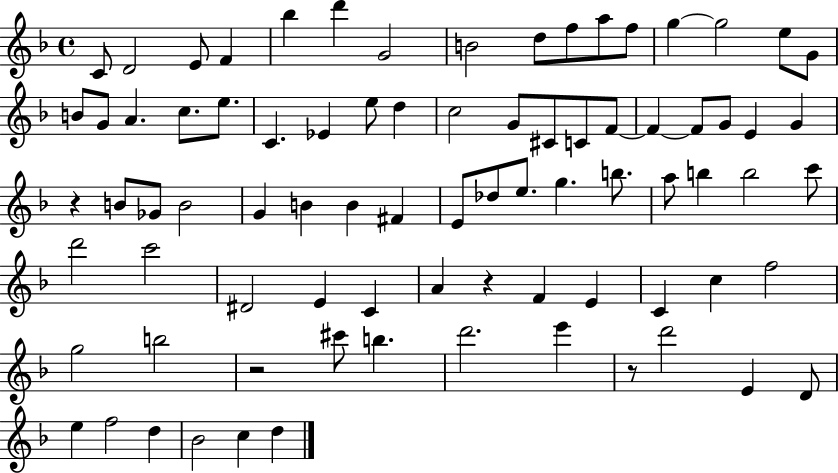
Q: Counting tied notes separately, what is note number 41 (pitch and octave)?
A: B4